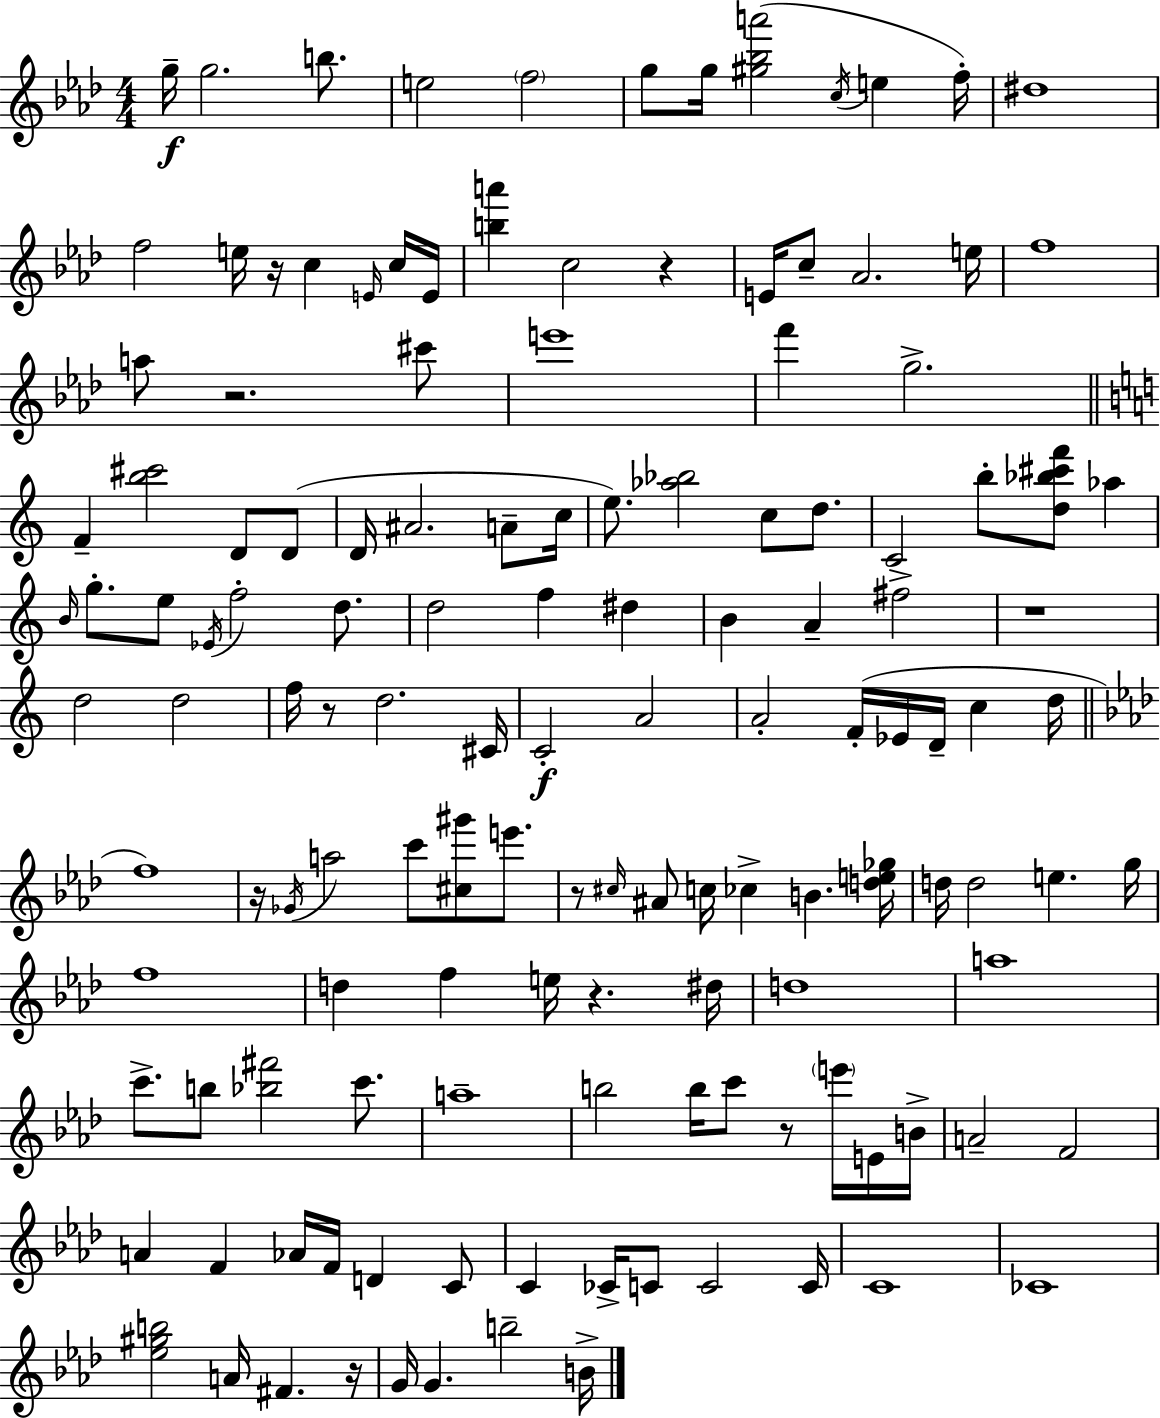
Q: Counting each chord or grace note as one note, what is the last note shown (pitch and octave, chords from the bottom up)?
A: B4